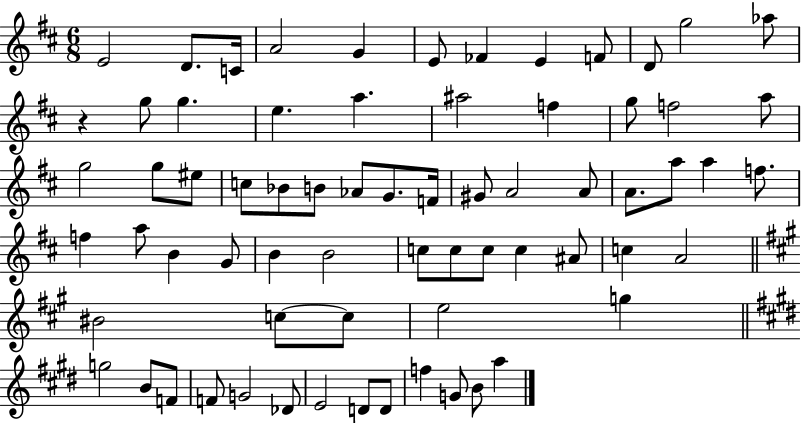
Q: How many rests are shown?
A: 1